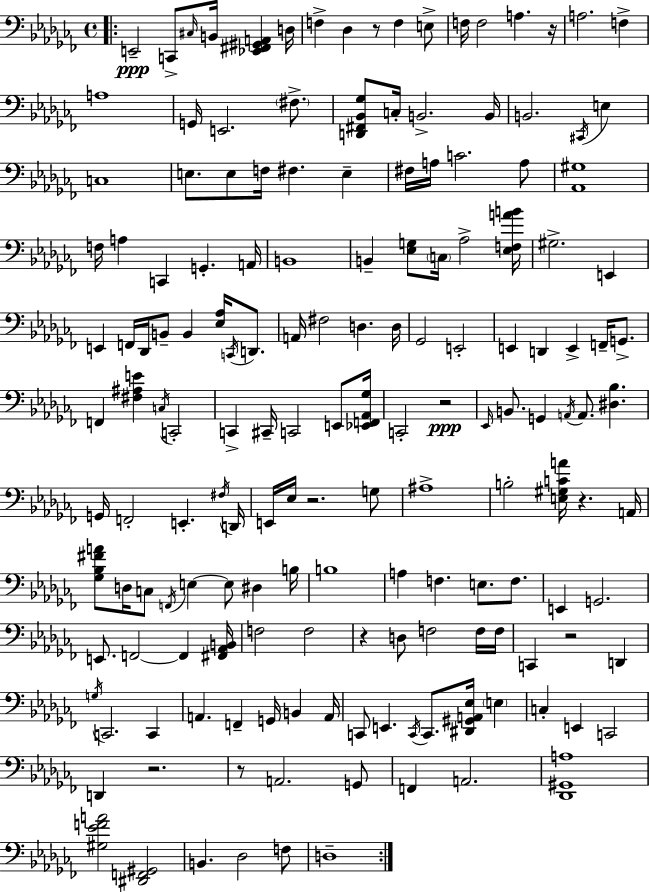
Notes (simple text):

E2/h C2/e {C#3/s} B2/s [Eb2,F#2,G#2,A2]/q D3/s F3/q Db3/q R/e F3/q E3/e F3/s F3/h A3/q. R/s A3/h. F3/q A3/w G2/s E2/h. F#3/e. [D2,F#2,Bb2,Gb3]/e C3/s B2/h. B2/s B2/h. {C#2/s} E3/q C3/w E3/e. E3/e F3/s F#3/q. E3/q F#3/s A3/s C4/h. A3/e [Ab2,G#3]/w F3/s A3/q C2/q G2/q. A2/s B2/w B2/q [Eb3,G3]/e C3/s Ab3/h [Eb3,F3,A4,B4]/s G#3/h. E2/q E2/q F2/s Db2/s B2/e B2/q [Eb3,Ab3]/s {C2/s} D2/e. A2/s F#3/h D3/q. D3/s Gb2/h E2/h E2/q D2/q E2/q F2/s G2/e. F2/q [F#3,A#3,E4]/q {C3/s} C2/h C2/q C#2/s C2/h E2/e [Eb2,F2,Ab2,Gb3]/s C2/h R/h {Eb2/s} B2/e. G2/q {A2/s} A2/e. [D#3,Bb3]/q. G2/s F2/h E2/q. {F#3/s} D2/s E2/s Eb3/s R/h. G3/e A#3/w B3/h [E3,G#3,C4,A4]/s R/q. A2/s [Gb3,Bb3,F#4,A4]/e D3/s C3/e {F2/s} E3/q E3/e D#3/q B3/s B3/w A3/q F3/q. E3/e. F3/e. E2/q G2/h. E2/e. F2/h F2/q [F#2,Ab2,B2]/s F3/h F3/h R/q D3/e F3/h F3/s F3/s C2/q R/h D2/q {G3/s} C2/h. C2/q A2/q. F2/q G2/s B2/q A2/s C2/e E2/q. {C2/s} C2/e. [D#2,G#2,A2,Eb3]/s E3/q C3/q E2/q C2/h D2/q R/h. R/e A2/h. G2/e F2/q A2/h. [Db2,G#2,A3]/w [G#3,Eb4,F4,A4]/h [D#2,F2,G#2]/h B2/q. Db3/h F3/e D3/w